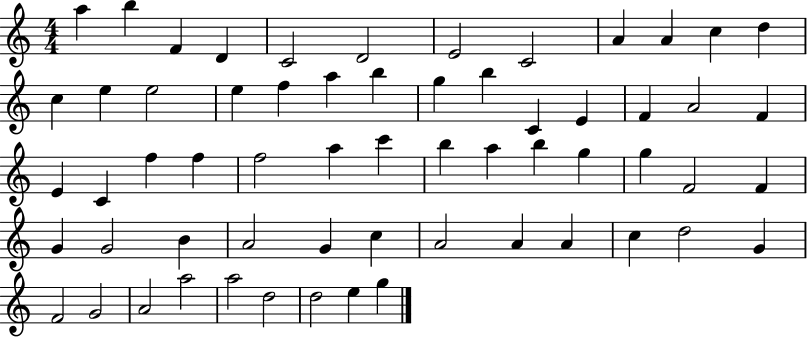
X:1
T:
M:4/4
L:1/8
K:C
a2 b2 F2 D2 | C4 D4 | E4 C4 | A2 A2 c2 d2 |
c2 e2 e4 | e2 f2 a2 b2 | g2 b2 C2 E2 | F2 A4 F2 |
E2 C2 f2 f2 | f4 a2 c'2 | b2 a2 b2 g2 | g2 F4 F2 |
G2 G4 B2 | A4 G2 c2 | A4 A2 A2 | c2 d4 G2 |
F4 G4 | A4 a4 | a4 d4 | d4 e2 g2 |]